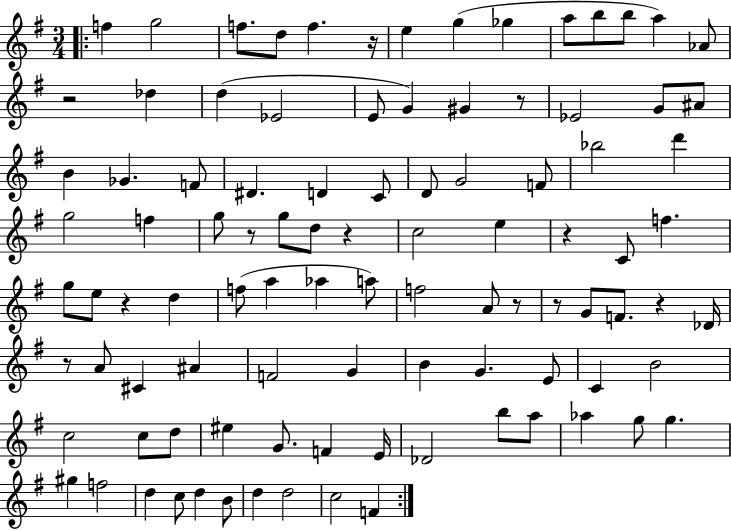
F5/q G5/h F5/e. D5/e F5/q. R/s E5/q G5/q Gb5/q A5/e B5/e B5/e A5/q Ab4/e R/h Db5/q D5/q Eb4/h E4/e G4/q G#4/q R/e Eb4/h G4/e A#4/e B4/q Gb4/q. F4/e D#4/q. D4/q C4/e D4/e G4/h F4/e Bb5/h D6/q G5/h F5/q G5/e R/e G5/e D5/e R/q C5/h E5/q R/q C4/e F5/q. G5/e E5/e R/q D5/q F5/e A5/q Ab5/q A5/e F5/h A4/e R/e R/e G4/e F4/e. R/q Db4/s R/e A4/e C#4/q A#4/q F4/h G4/q B4/q G4/q. E4/e C4/q B4/h C5/h C5/e D5/e E#5/q G4/e. F4/q E4/s Db4/h B5/e A5/e Ab5/q G5/e G5/q. G#5/q F5/h D5/q C5/e D5/q B4/e D5/q D5/h C5/h F4/q